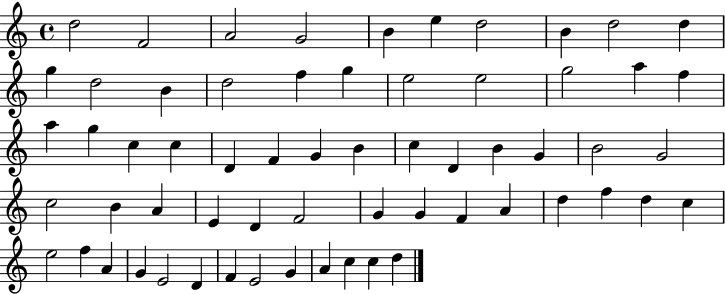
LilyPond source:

{
  \clef treble
  \time 4/4
  \defaultTimeSignature
  \key c \major
  d''2 f'2 | a'2 g'2 | b'4 e''4 d''2 | b'4 d''2 d''4 | \break g''4 d''2 b'4 | d''2 f''4 g''4 | e''2 e''2 | g''2 a''4 f''4 | \break a''4 g''4 c''4 c''4 | d'4 f'4 g'4 b'4 | c''4 d'4 b'4 g'4 | b'2 g'2 | \break c''2 b'4 a'4 | e'4 d'4 f'2 | g'4 g'4 f'4 a'4 | d''4 f''4 d''4 c''4 | \break e''2 f''4 a'4 | g'4 e'2 d'4 | f'4 e'2 g'4 | a'4 c''4 c''4 d''4 | \break \bar "|."
}